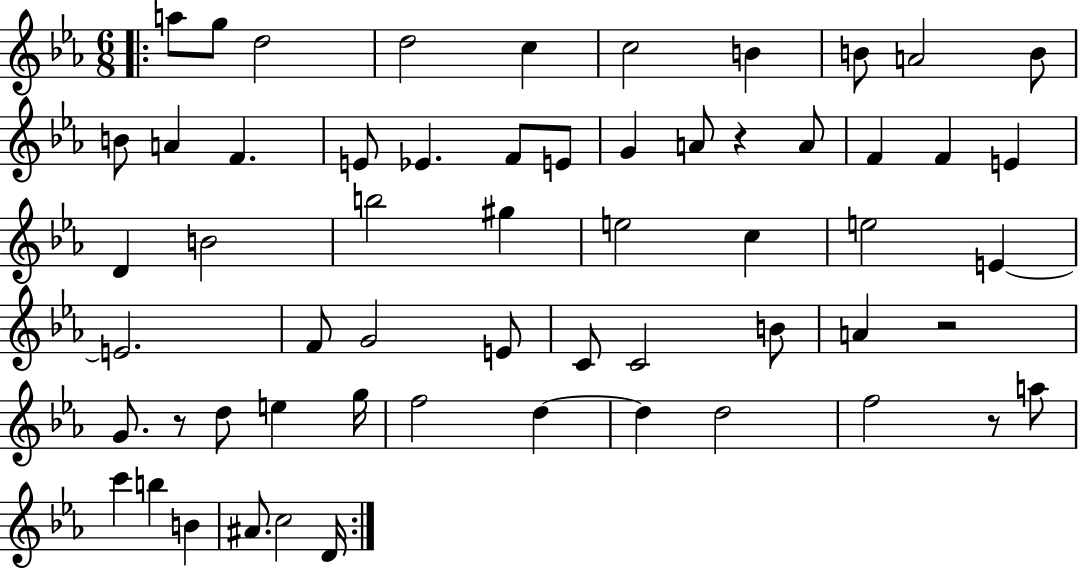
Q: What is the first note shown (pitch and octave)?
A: A5